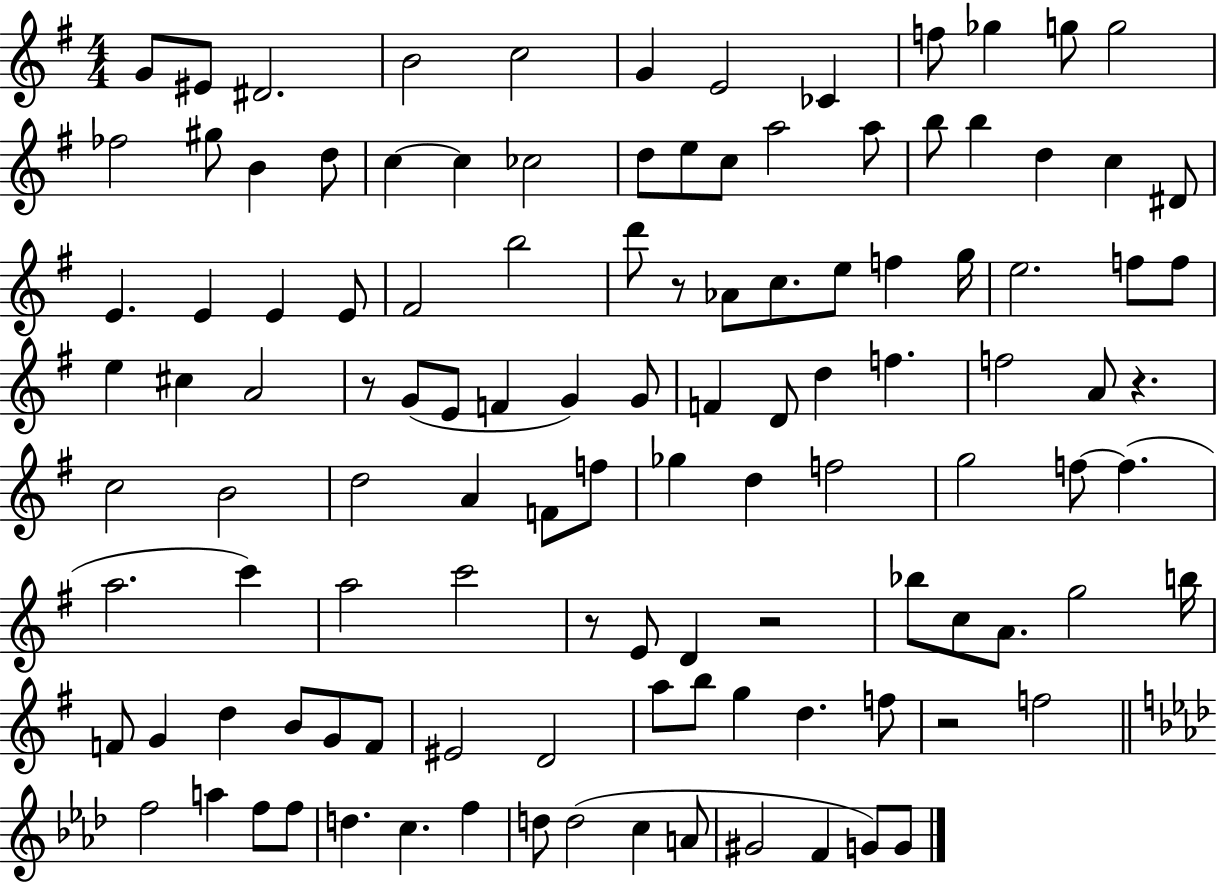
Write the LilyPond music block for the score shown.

{
  \clef treble
  \numericTimeSignature
  \time 4/4
  \key g \major
  g'8 eis'8 dis'2. | b'2 c''2 | g'4 e'2 ces'4 | f''8 ges''4 g''8 g''2 | \break fes''2 gis''8 b'4 d''8 | c''4~ c''4 ces''2 | d''8 e''8 c''8 a''2 a''8 | b''8 b''4 d''4 c''4 dis'8 | \break e'4. e'4 e'4 e'8 | fis'2 b''2 | d'''8 r8 aes'8 c''8. e''8 f''4 g''16 | e''2. f''8 f''8 | \break e''4 cis''4 a'2 | r8 g'8( e'8 f'4 g'4) g'8 | f'4 d'8 d''4 f''4. | f''2 a'8 r4. | \break c''2 b'2 | d''2 a'4 f'8 f''8 | ges''4 d''4 f''2 | g''2 f''8~ f''4.( | \break a''2. c'''4) | a''2 c'''2 | r8 e'8 d'4 r2 | bes''8 c''8 a'8. g''2 b''16 | \break f'8 g'4 d''4 b'8 g'8 f'8 | eis'2 d'2 | a''8 b''8 g''4 d''4. f''8 | r2 f''2 | \break \bar "||" \break \key aes \major f''2 a''4 f''8 f''8 | d''4. c''4. f''4 | d''8 d''2( c''4 a'8 | gis'2 f'4 g'8) g'8 | \break \bar "|."
}